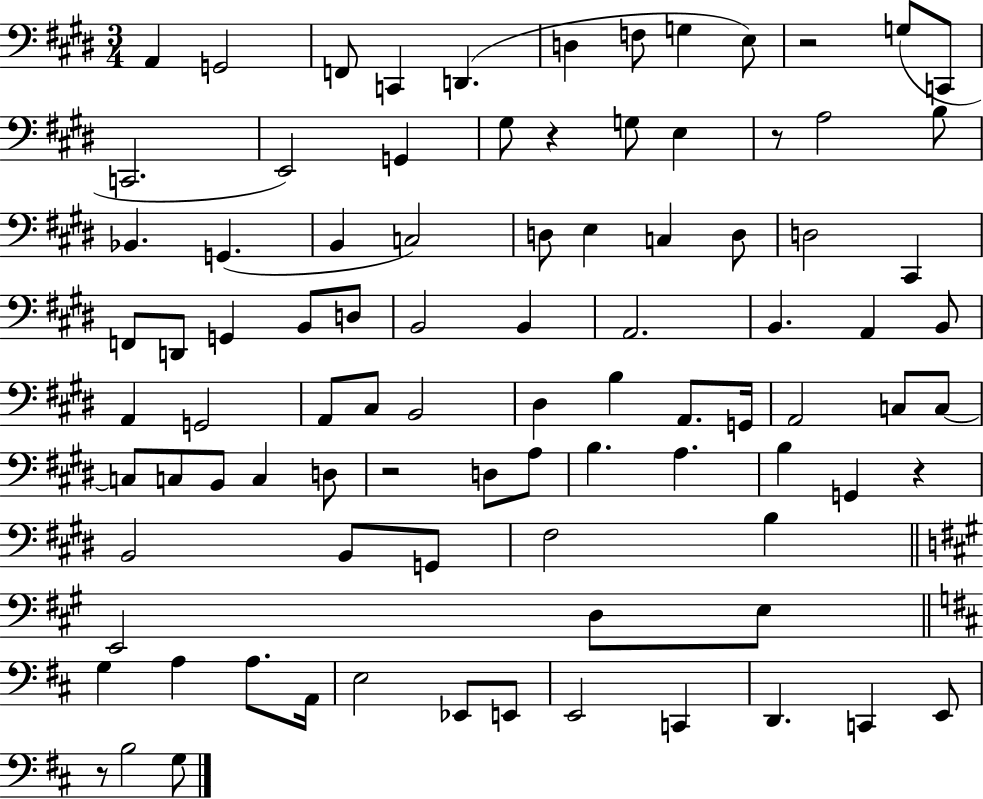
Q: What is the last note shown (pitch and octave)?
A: G3